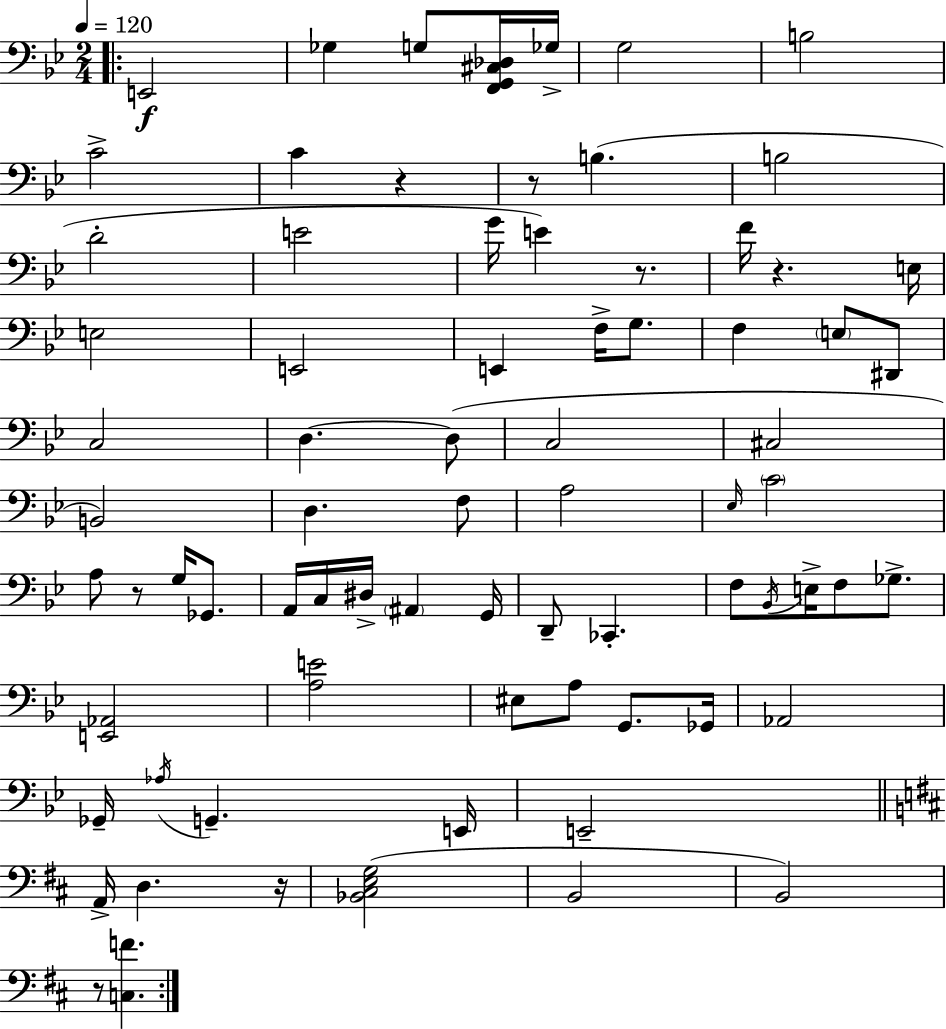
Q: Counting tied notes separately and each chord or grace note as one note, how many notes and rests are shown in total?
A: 76